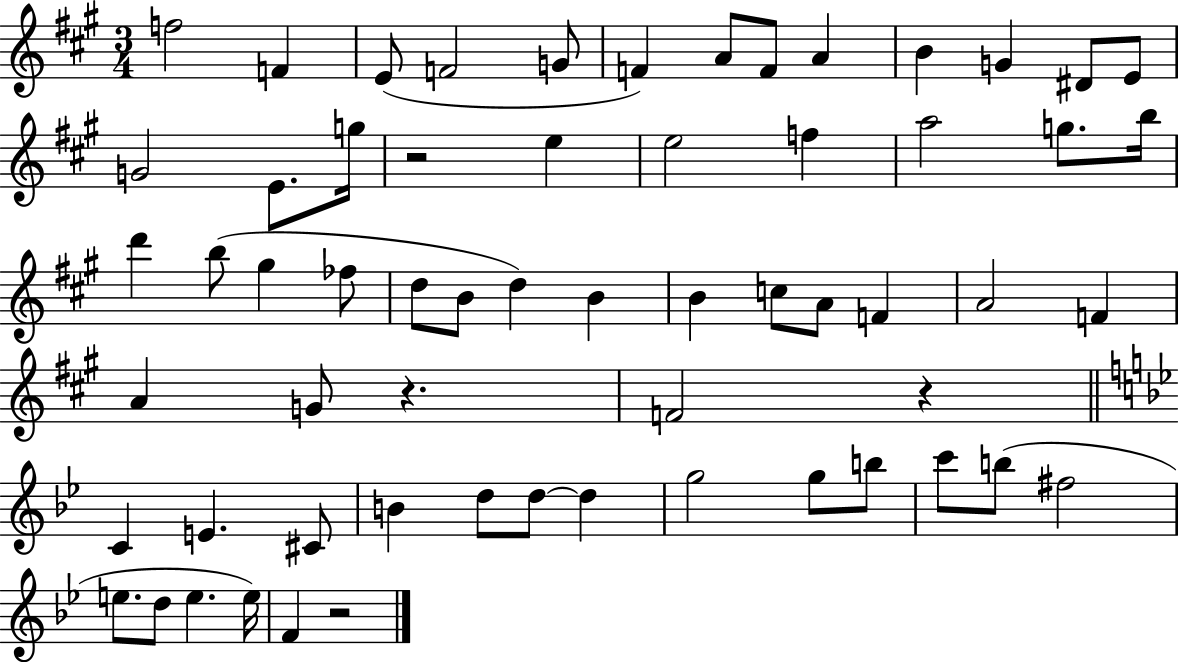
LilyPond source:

{
  \clef treble
  \numericTimeSignature
  \time 3/4
  \key a \major
  f''2 f'4 | e'8( f'2 g'8 | f'4) a'8 f'8 a'4 | b'4 g'4 dis'8 e'8 | \break g'2 e'8. g''16 | r2 e''4 | e''2 f''4 | a''2 g''8. b''16 | \break d'''4 b''8( gis''4 fes''8 | d''8 b'8 d''4) b'4 | b'4 c''8 a'8 f'4 | a'2 f'4 | \break a'4 g'8 r4. | f'2 r4 | \bar "||" \break \key bes \major c'4 e'4. cis'8 | b'4 d''8 d''8~ d''4 | g''2 g''8 b''8 | c'''8 b''8( fis''2 | \break e''8. d''8 e''4. e''16) | f'4 r2 | \bar "|."
}